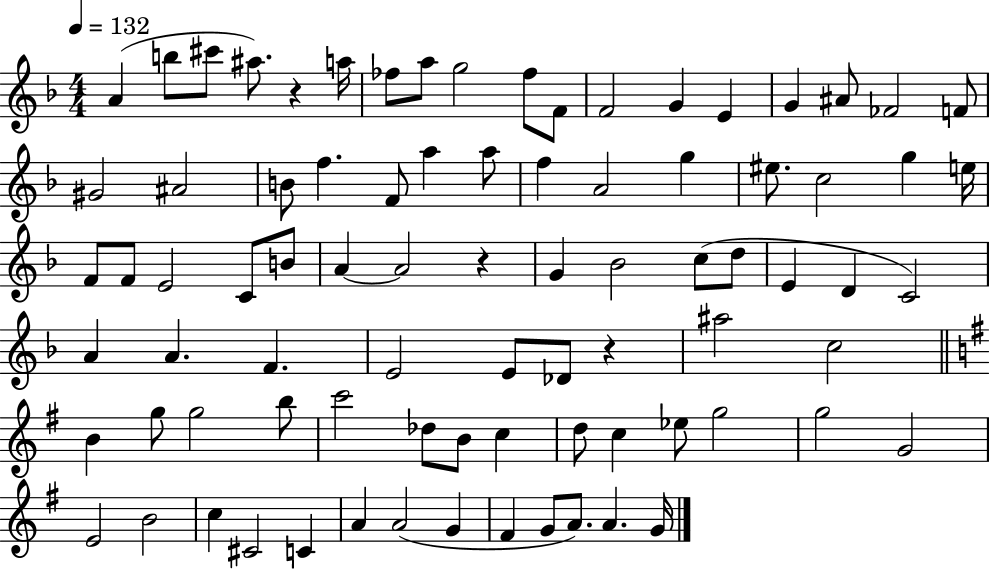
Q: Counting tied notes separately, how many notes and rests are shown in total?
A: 83